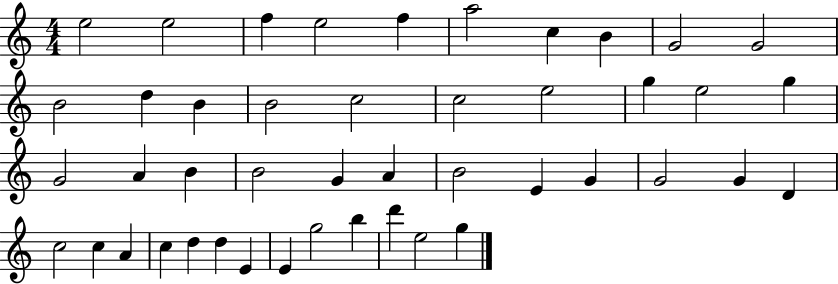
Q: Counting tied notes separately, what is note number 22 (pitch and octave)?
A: A4